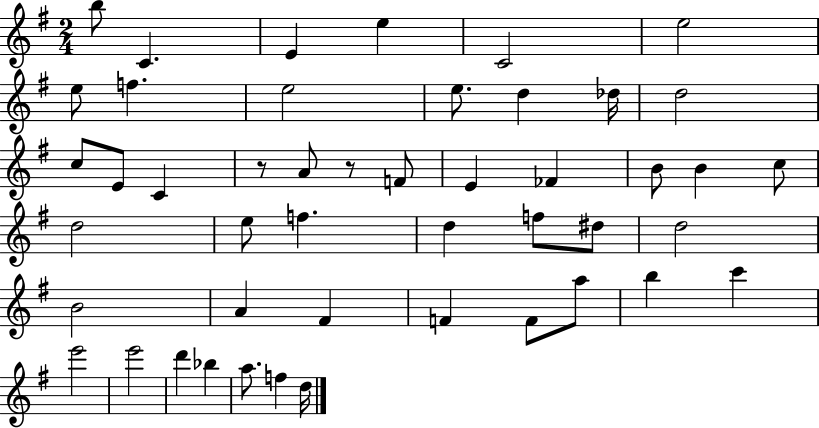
{
  \clef treble
  \numericTimeSignature
  \time 2/4
  \key g \major
  b''8 c'4. | e'4 e''4 | c'2 | e''2 | \break e''8 f''4. | e''2 | e''8. d''4 des''16 | d''2 | \break c''8 e'8 c'4 | r8 a'8 r8 f'8 | e'4 fes'4 | b'8 b'4 c''8 | \break d''2 | e''8 f''4. | d''4 f''8 dis''8 | d''2 | \break b'2 | a'4 fis'4 | f'4 f'8 a''8 | b''4 c'''4 | \break e'''2 | e'''2 | d'''4 bes''4 | a''8. f''4 d''16 | \break \bar "|."
}